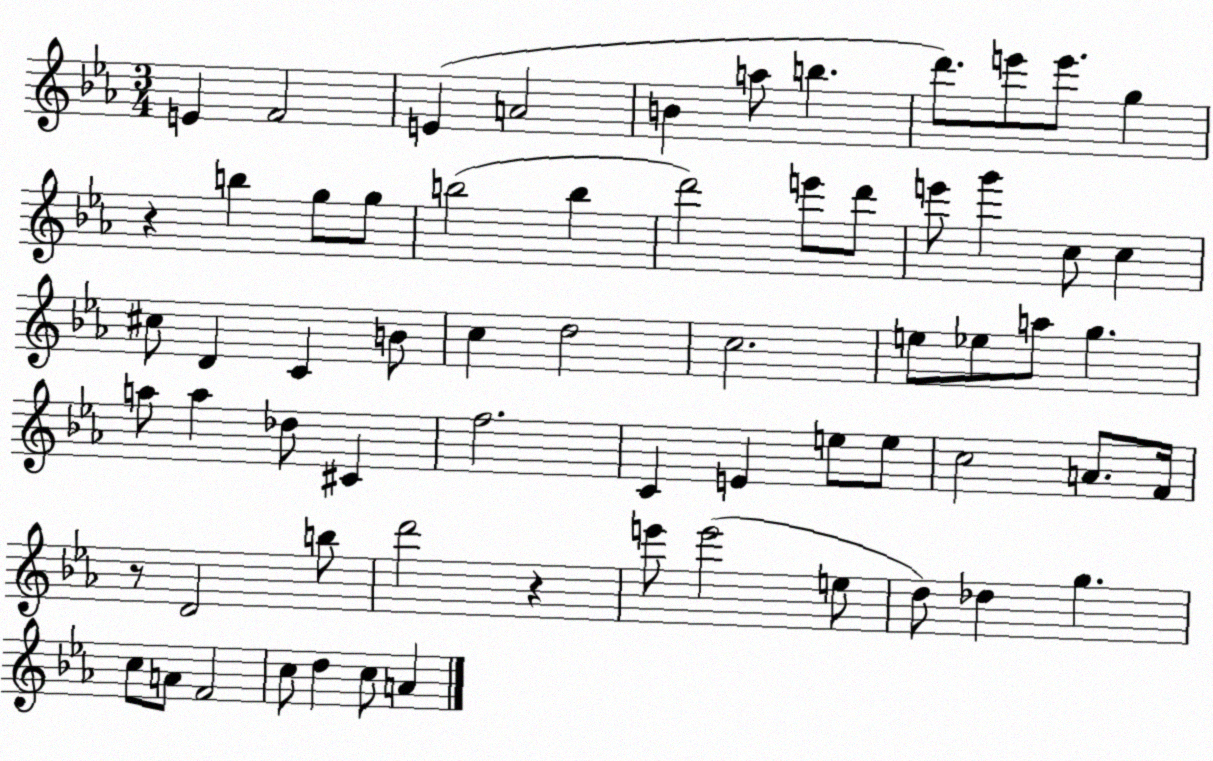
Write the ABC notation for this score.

X:1
T:
M:3/4
L:1/8
K:Eb
=E2 F4 | (=E2 =A4 | =B2 =a =b3 | d'3/2) =e' =e'3/2 g2 |
z2 =b2 g g | (=b4 =b2 | d'4) =e' d' | =e' g'2 c c2 |
^c D2 =C2 =B | c2 d4 | c6 | =e _e =a g3 |
=a =a2 _d ^C2 | f6 | C2 =E2 =e =e | c4 =A3/2 F/2 |
z D4 =b | d'4 z2 | =e' (=e'4 =e | d) _d2 g3 |
c =A F4 | c d2 c =A2 |]